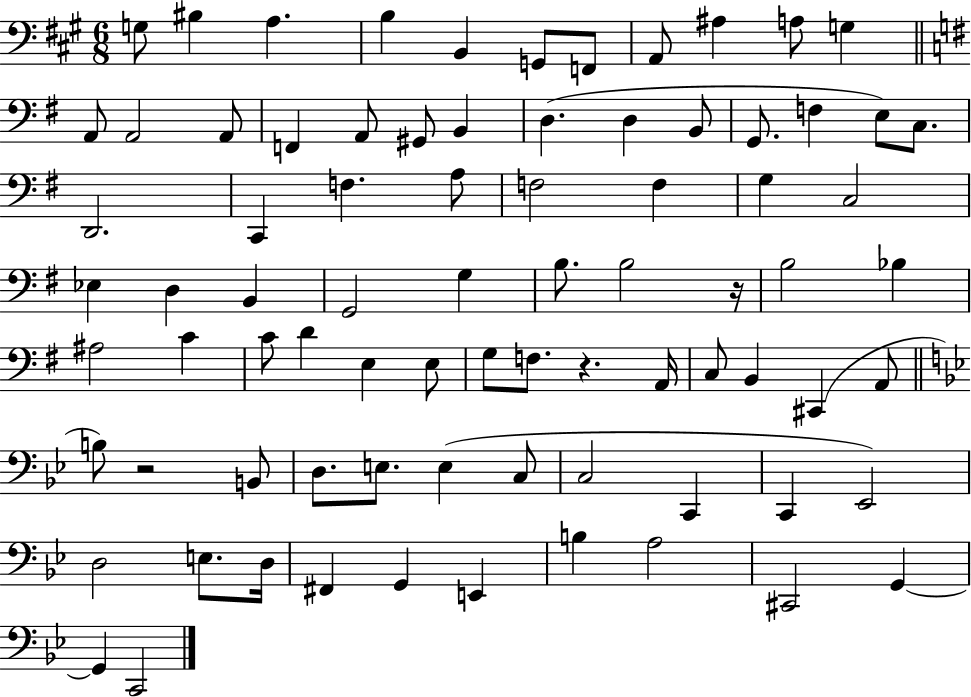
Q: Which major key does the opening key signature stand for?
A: A major